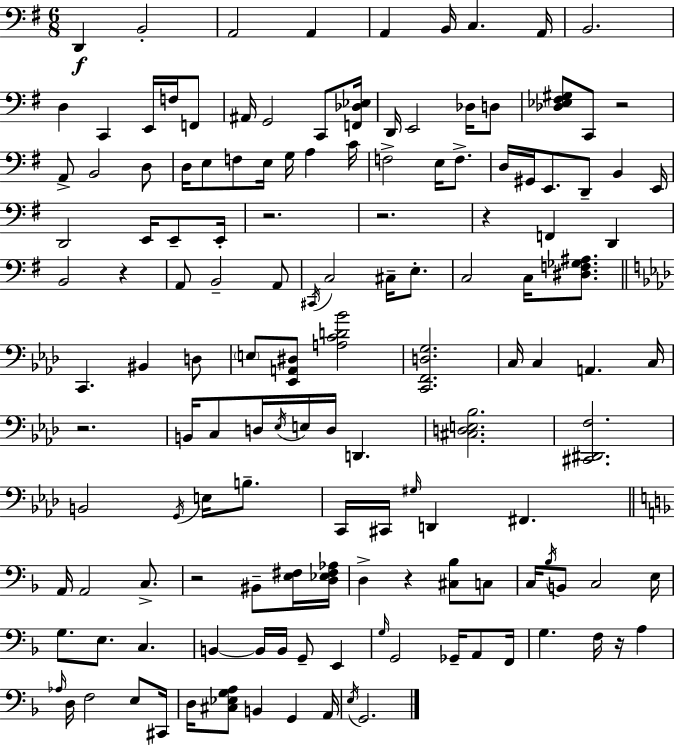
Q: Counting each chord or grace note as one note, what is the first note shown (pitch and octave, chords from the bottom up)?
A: D2